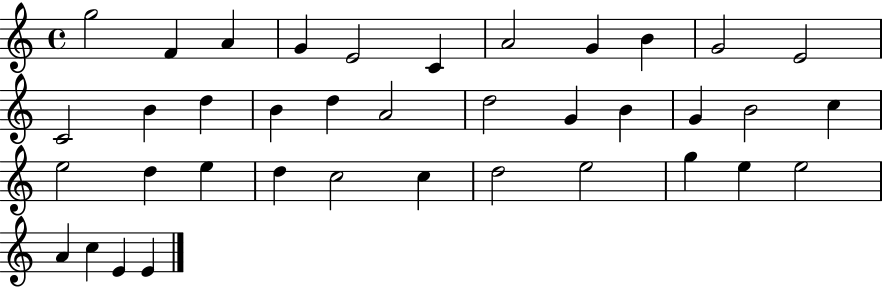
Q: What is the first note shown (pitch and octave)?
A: G5